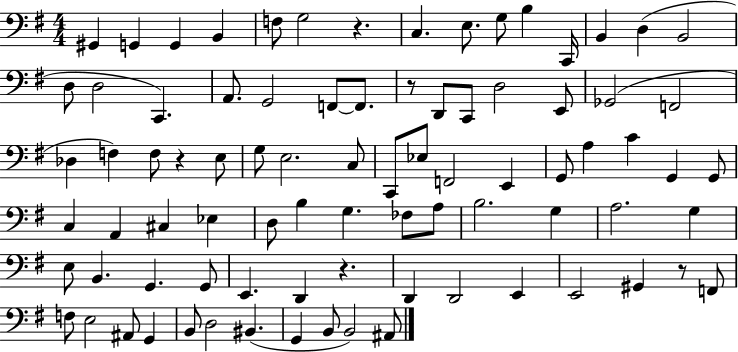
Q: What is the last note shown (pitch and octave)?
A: A#2